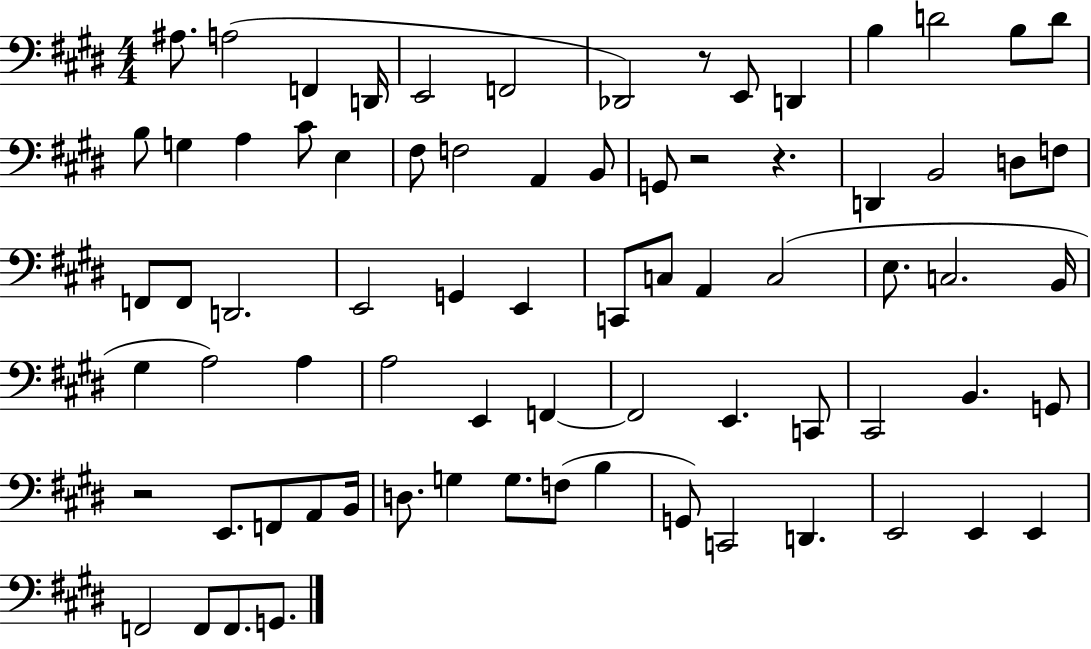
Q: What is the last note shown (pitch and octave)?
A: G2